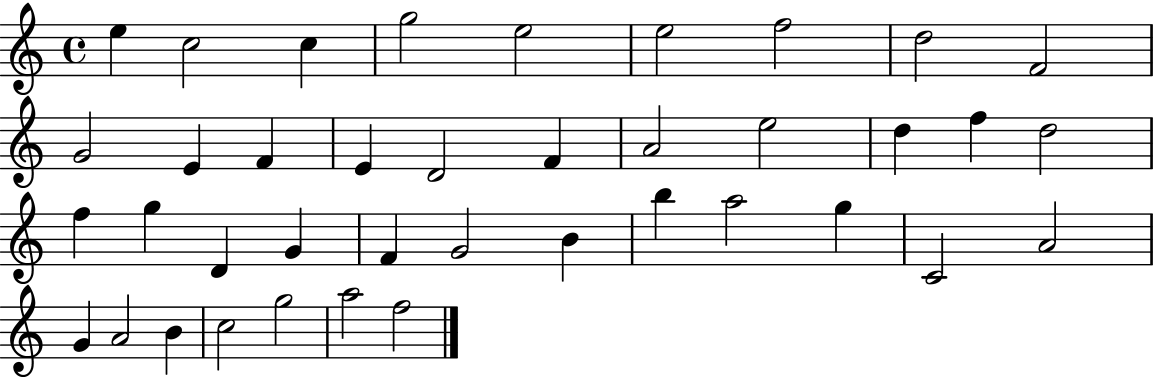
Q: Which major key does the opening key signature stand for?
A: C major